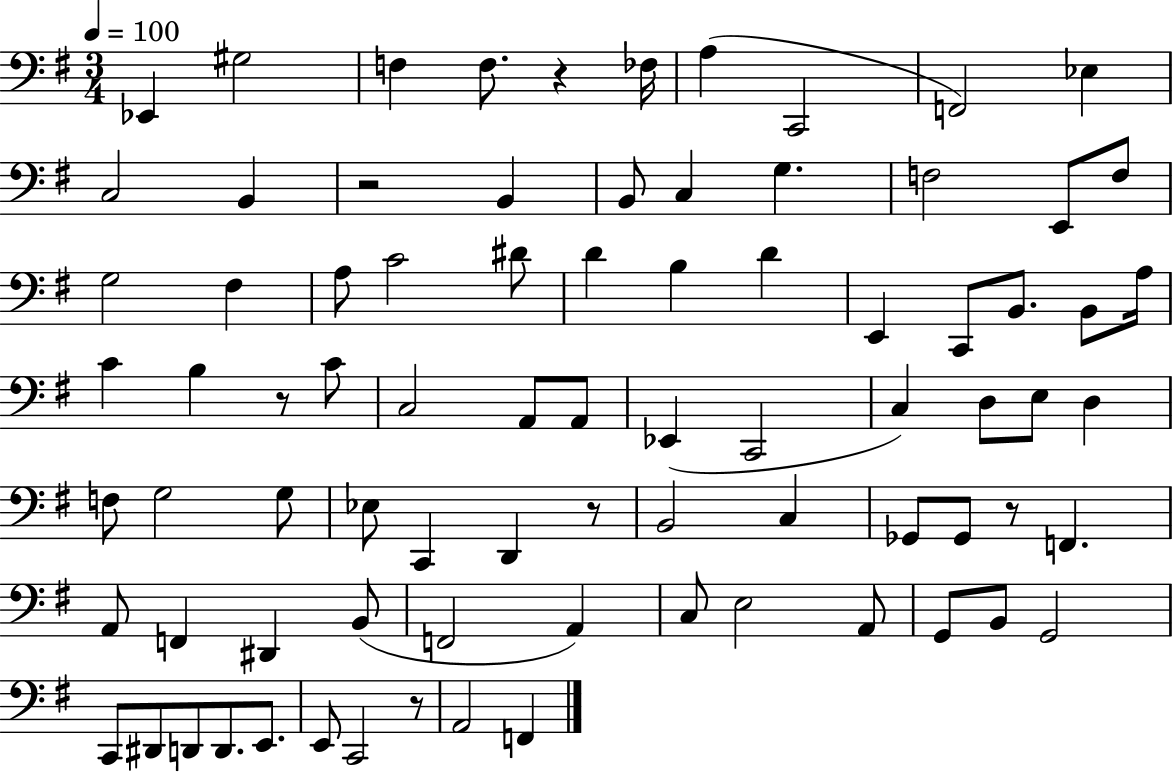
{
  \clef bass
  \numericTimeSignature
  \time 3/4
  \key g \major
  \tempo 4 = 100
  ees,4 gis2 | f4 f8. r4 fes16 | a4( c,2 | f,2) ees4 | \break c2 b,4 | r2 b,4 | b,8 c4 g4. | f2 e,8 f8 | \break g2 fis4 | a8 c'2 dis'8 | d'4 b4 d'4 | e,4 c,8 b,8. b,8 a16 | \break c'4 b4 r8 c'8 | c2 a,8 a,8 | ees,4( c,2 | c4) d8 e8 d4 | \break f8 g2 g8 | ees8 c,4 d,4 r8 | b,2 c4 | ges,8 ges,8 r8 f,4. | \break a,8 f,4 dis,4 b,8( | f,2 a,4) | c8 e2 a,8 | g,8 b,8 g,2 | \break c,8 dis,8 d,8 d,8. e,8. | e,8 c,2 r8 | a,2 f,4 | \bar "|."
}